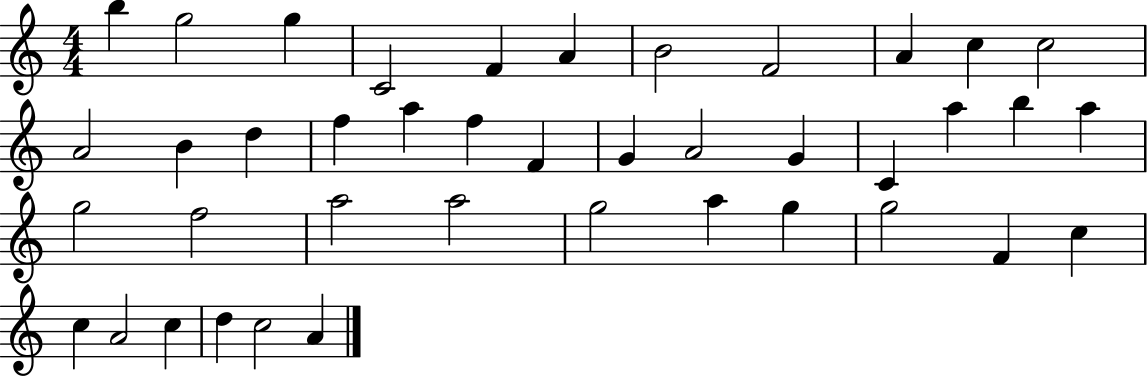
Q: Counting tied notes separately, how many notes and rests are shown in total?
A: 41